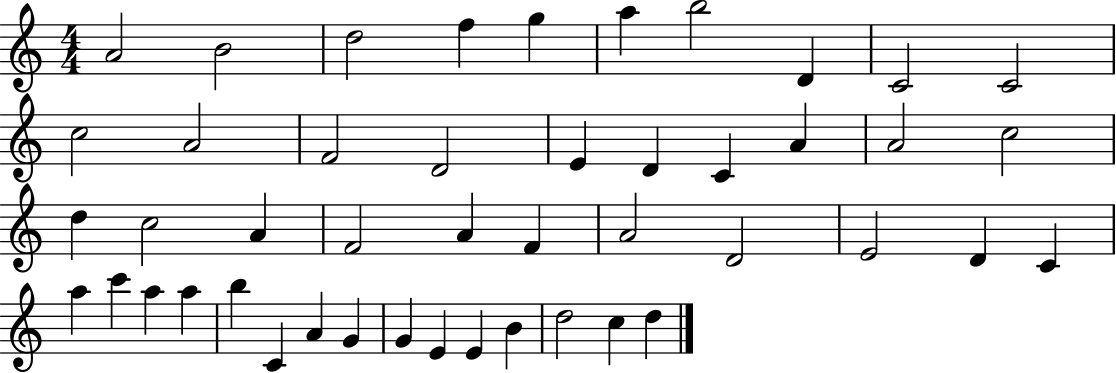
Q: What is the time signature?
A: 4/4